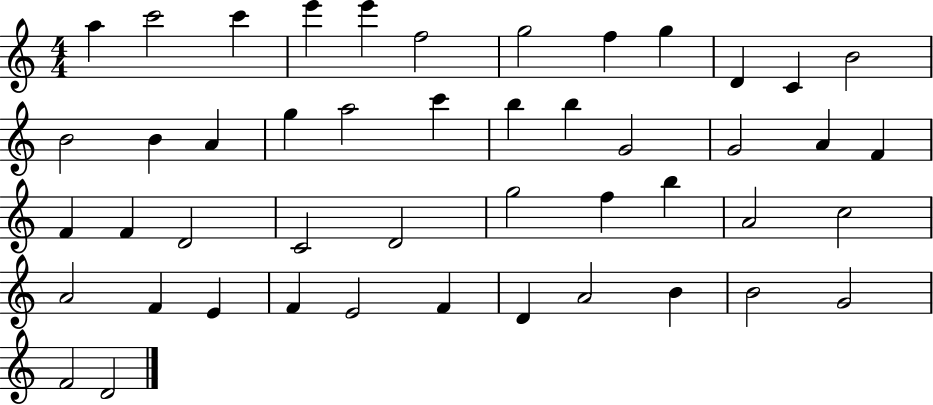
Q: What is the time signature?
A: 4/4